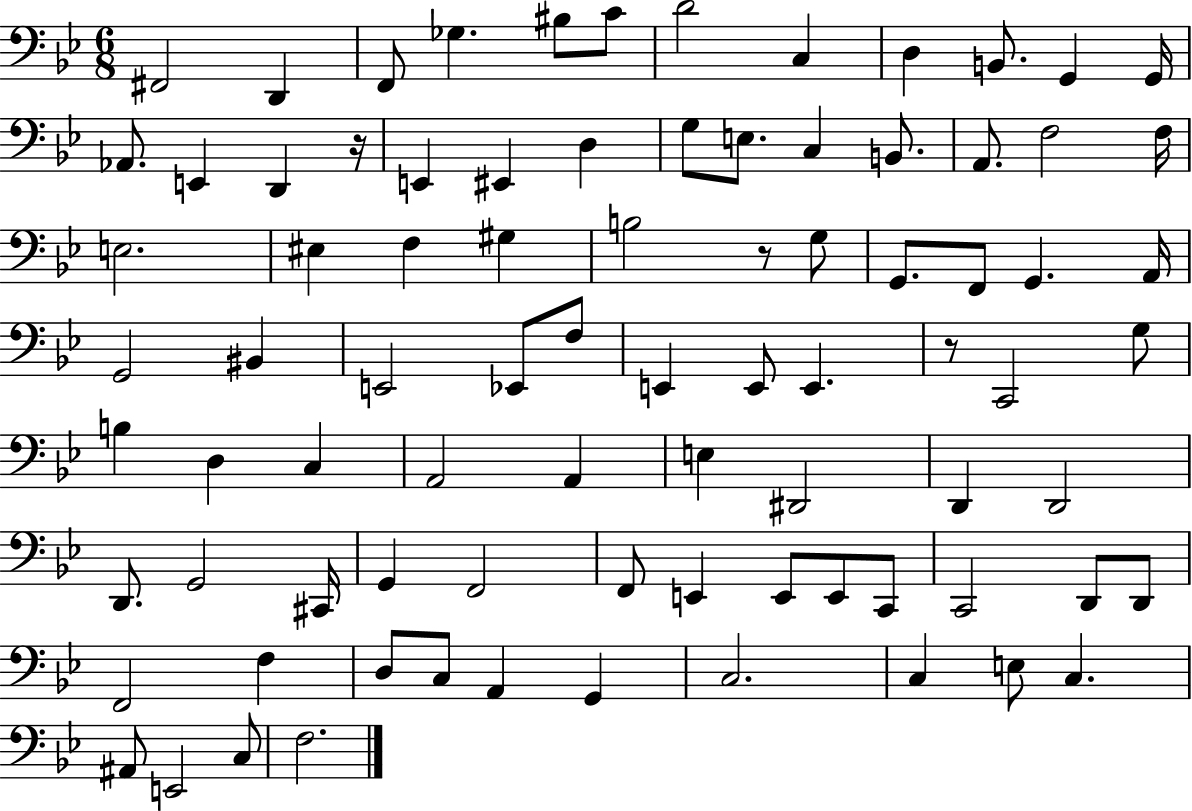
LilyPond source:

{
  \clef bass
  \numericTimeSignature
  \time 6/8
  \key bes \major
  fis,2 d,4 | f,8 ges4. bis8 c'8 | d'2 c4 | d4 b,8. g,4 g,16 | \break aes,8. e,4 d,4 r16 | e,4 eis,4 d4 | g8 e8. c4 b,8. | a,8. f2 f16 | \break e2. | eis4 f4 gis4 | b2 r8 g8 | g,8. f,8 g,4. a,16 | \break g,2 bis,4 | e,2 ees,8 f8 | e,4 e,8 e,4. | r8 c,2 g8 | \break b4 d4 c4 | a,2 a,4 | e4 dis,2 | d,4 d,2 | \break d,8. g,2 cis,16 | g,4 f,2 | f,8 e,4 e,8 e,8 c,8 | c,2 d,8 d,8 | \break f,2 f4 | d8 c8 a,4 g,4 | c2. | c4 e8 c4. | \break ais,8 e,2 c8 | f2. | \bar "|."
}